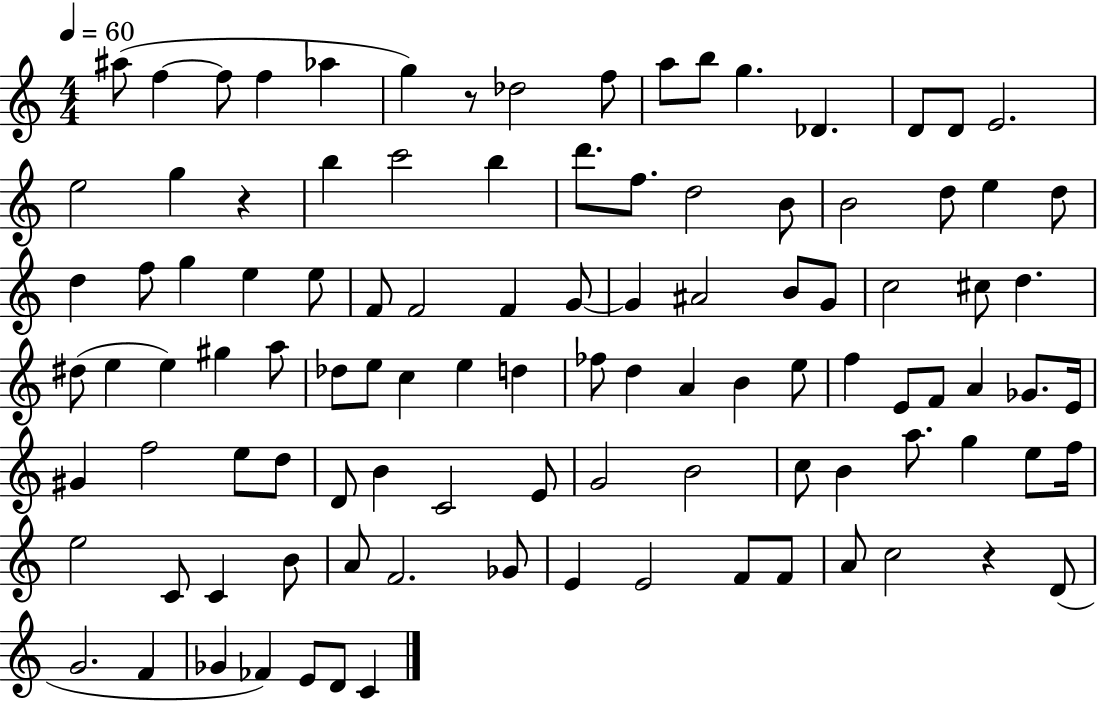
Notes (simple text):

A#5/e F5/q F5/e F5/q Ab5/q G5/q R/e Db5/h F5/e A5/e B5/e G5/q. Db4/q. D4/e D4/e E4/h. E5/h G5/q R/q B5/q C6/h B5/q D6/e. F5/e. D5/h B4/e B4/h D5/e E5/q D5/e D5/q F5/e G5/q E5/q E5/e F4/e F4/h F4/q G4/e G4/q A#4/h B4/e G4/e C5/h C#5/e D5/q. D#5/e E5/q E5/q G#5/q A5/e Db5/e E5/e C5/q E5/q D5/q Fb5/e D5/q A4/q B4/q E5/e F5/q E4/e F4/e A4/q Gb4/e. E4/s G#4/q F5/h E5/e D5/e D4/e B4/q C4/h E4/e G4/h B4/h C5/e B4/q A5/e. G5/q E5/e F5/s E5/h C4/e C4/q B4/e A4/e F4/h. Gb4/e E4/q E4/h F4/e F4/e A4/e C5/h R/q D4/e G4/h. F4/q Gb4/q Fb4/q E4/e D4/e C4/q